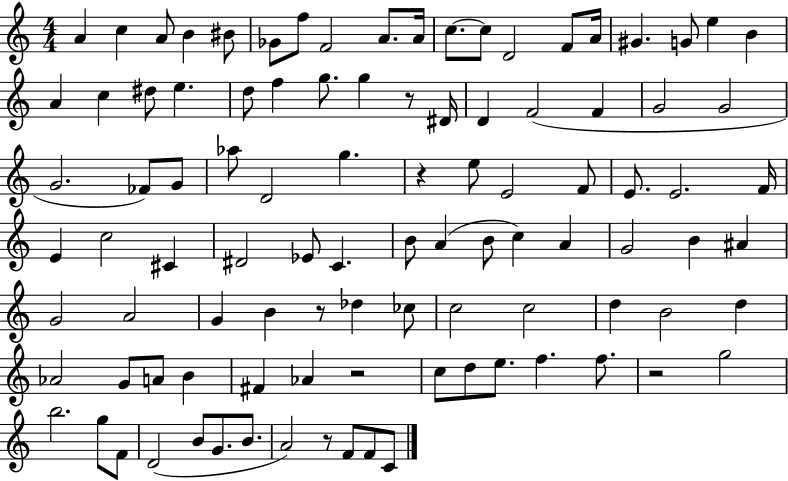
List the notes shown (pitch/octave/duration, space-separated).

A4/q C5/q A4/e B4/q B#4/e Gb4/e F5/e F4/h A4/e. A4/s C5/e. C5/e D4/h F4/e A4/s G#4/q. G4/e E5/q B4/q A4/q C5/q D#5/e E5/q. D5/e F5/q G5/e. G5/q R/e D#4/s D4/q F4/h F4/q G4/h G4/h G4/h. Fb4/e G4/e Ab5/e D4/h G5/q. R/q E5/e E4/h F4/e E4/e. E4/h. F4/s E4/q C5/h C#4/q D#4/h Eb4/e C4/q. B4/e A4/q B4/e C5/q A4/q G4/h B4/q A#4/q G4/h A4/h G4/q B4/q R/e Db5/q Cb5/e C5/h C5/h D5/q B4/h D5/q Ab4/h G4/e A4/e B4/q F#4/q Ab4/q R/h C5/e D5/e E5/e. F5/q. F5/e. R/h G5/h B5/h. G5/e F4/e D4/h B4/e G4/e. B4/e. A4/h R/e F4/e F4/e C4/e